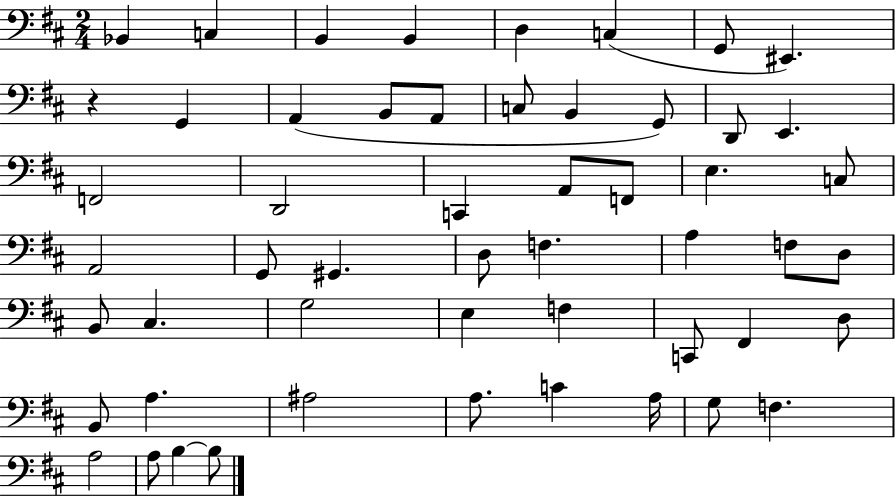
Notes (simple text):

Bb2/q C3/q B2/q B2/q D3/q C3/q G2/e E#2/q. R/q G2/q A2/q B2/e A2/e C3/e B2/q G2/e D2/e E2/q. F2/h D2/h C2/q A2/e F2/e E3/q. C3/e A2/h G2/e G#2/q. D3/e F3/q. A3/q F3/e D3/e B2/e C#3/q. G3/h E3/q F3/q C2/e F#2/q D3/e B2/e A3/q. A#3/h A3/e. C4/q A3/s G3/e F3/q. A3/h A3/e B3/q B3/e